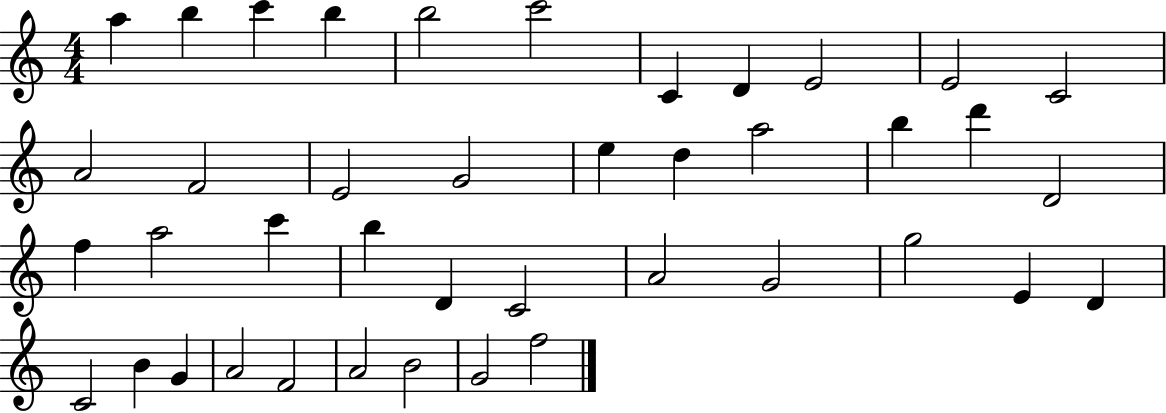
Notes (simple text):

A5/q B5/q C6/q B5/q B5/h C6/h C4/q D4/q E4/h E4/h C4/h A4/h F4/h E4/h G4/h E5/q D5/q A5/h B5/q D6/q D4/h F5/q A5/h C6/q B5/q D4/q C4/h A4/h G4/h G5/h E4/q D4/q C4/h B4/q G4/q A4/h F4/h A4/h B4/h G4/h F5/h